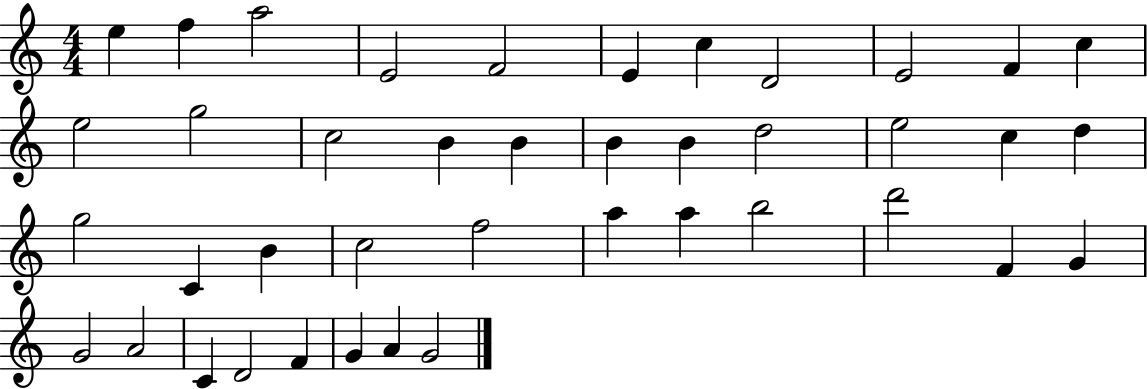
E5/q F5/q A5/h E4/h F4/h E4/q C5/q D4/h E4/h F4/q C5/q E5/h G5/h C5/h B4/q B4/q B4/q B4/q D5/h E5/h C5/q D5/q G5/h C4/q B4/q C5/h F5/h A5/q A5/q B5/h D6/h F4/q G4/q G4/h A4/h C4/q D4/h F4/q G4/q A4/q G4/h